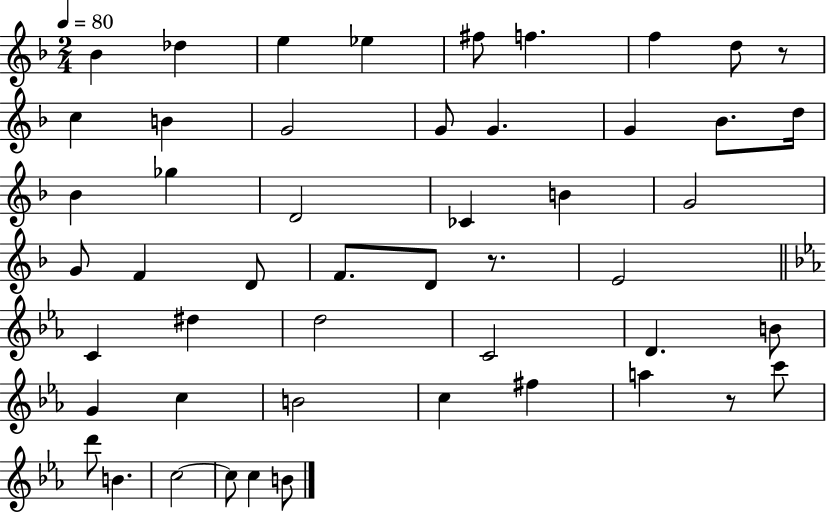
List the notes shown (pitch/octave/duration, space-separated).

Bb4/q Db5/q E5/q Eb5/q F#5/e F5/q. F5/q D5/e R/e C5/q B4/q G4/h G4/e G4/q. G4/q Bb4/e. D5/s Bb4/q Gb5/q D4/h Cb4/q B4/q G4/h G4/e F4/q D4/e F4/e. D4/e R/e. E4/h C4/q D#5/q D5/h C4/h D4/q. B4/e G4/q C5/q B4/h C5/q F#5/q A5/q R/e C6/e D6/e B4/q. C5/h C5/e C5/q B4/e